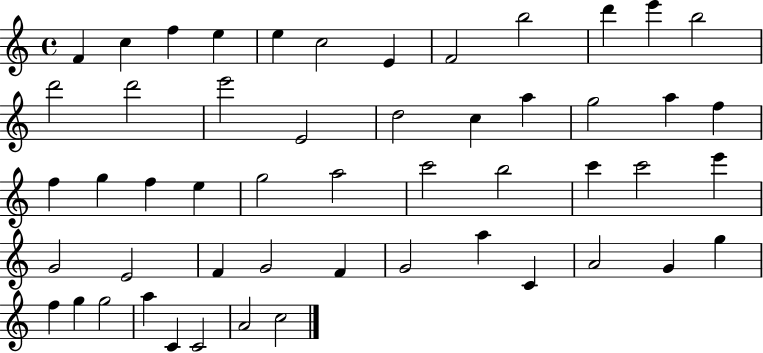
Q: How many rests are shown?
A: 0